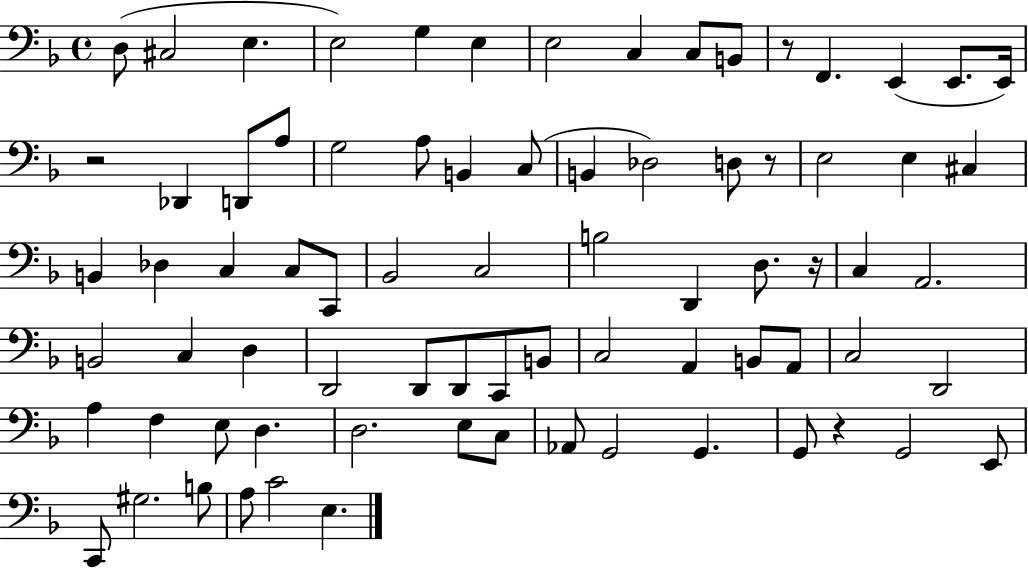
D3/e C#3/h E3/q. E3/h G3/q E3/q E3/h C3/q C3/e B2/e R/e F2/q. E2/q E2/e. E2/s R/h Db2/q D2/e A3/e G3/h A3/e B2/q C3/e B2/q Db3/h D3/e R/e E3/h E3/q C#3/q B2/q Db3/q C3/q C3/e C2/e Bb2/h C3/h B3/h D2/q D3/e. R/s C3/q A2/h. B2/h C3/q D3/q D2/h D2/e D2/e C2/e B2/e C3/h A2/q B2/e A2/e C3/h D2/h A3/q F3/q E3/e D3/q. D3/h. E3/e C3/e Ab2/e G2/h G2/q. G2/e R/q G2/h E2/e C2/e G#3/h. B3/e A3/e C4/h E3/q.